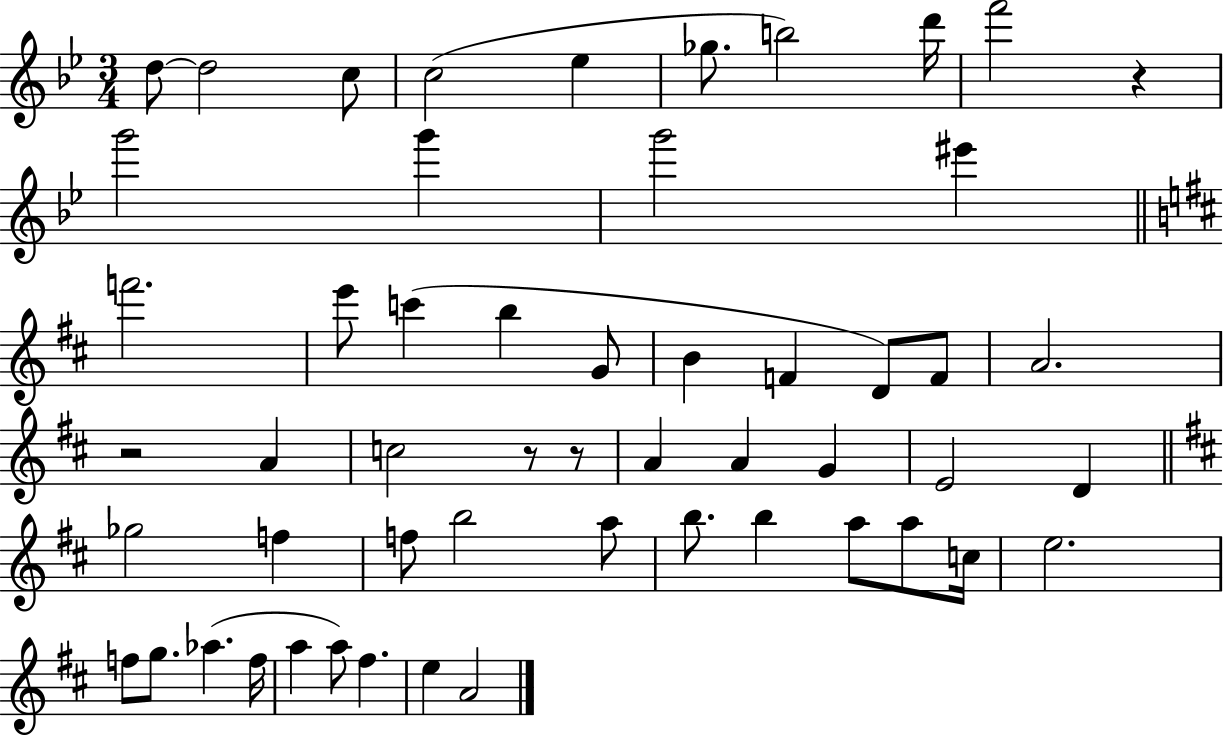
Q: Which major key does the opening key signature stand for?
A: Bb major